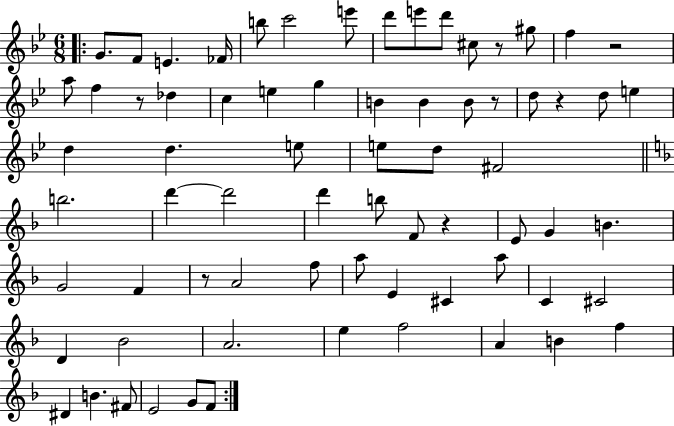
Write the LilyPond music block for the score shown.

{
  \clef treble
  \numericTimeSignature
  \time 6/8
  \key bes \major
  \repeat volta 2 { \bar ".|:" g'8. f'8 e'4. fes'16 | b''8 c'''2 e'''8 | d'''8 e'''8 d'''8 cis''8 r8 gis''8 | f''4 r2 | \break a''8 f''4 r8 des''4 | c''4 e''4 g''4 | b'4 b'4 b'8 r8 | d''8 r4 d''8 e''4 | \break d''4 d''4. e''8 | e''8 d''8 fis'2 | \bar "||" \break \key f \major b''2. | d'''4~ d'''2 | d'''4 b''8 f'8 r4 | e'8 g'4 b'4. | \break g'2 f'4 | r8 a'2 f''8 | a''8 e'4 cis'4 a''8 | c'4 cis'2 | \break d'4 bes'2 | a'2. | e''4 f''2 | a'4 b'4 f''4 | \break dis'4 b'4. fis'8 | e'2 g'8 f'8 | }
}